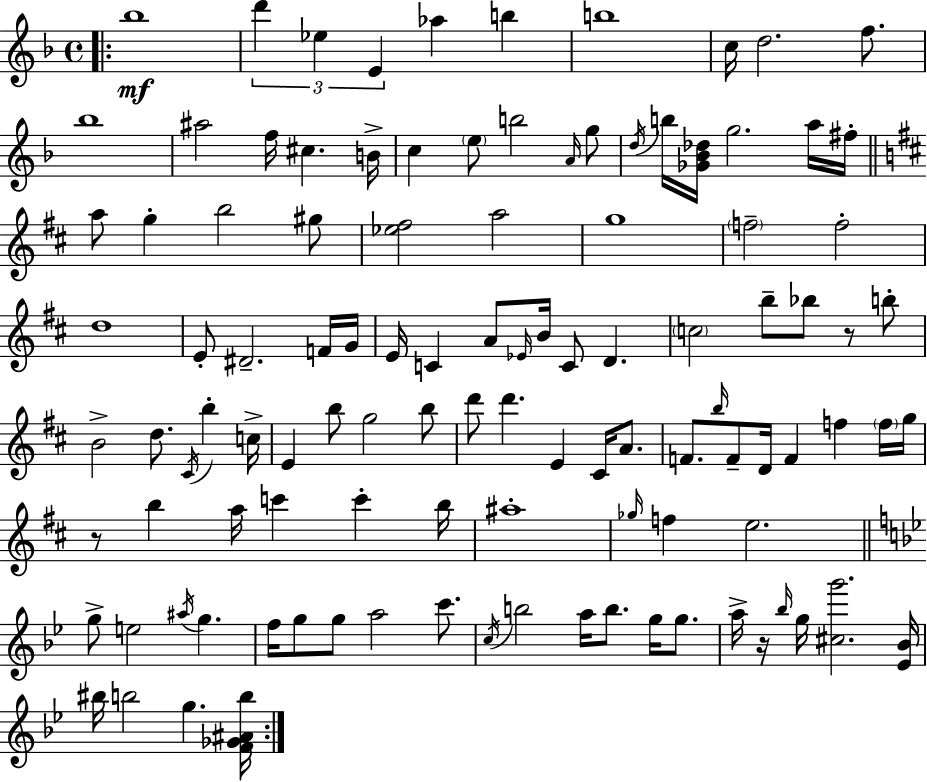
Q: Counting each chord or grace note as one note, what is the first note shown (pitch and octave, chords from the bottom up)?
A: Bb5